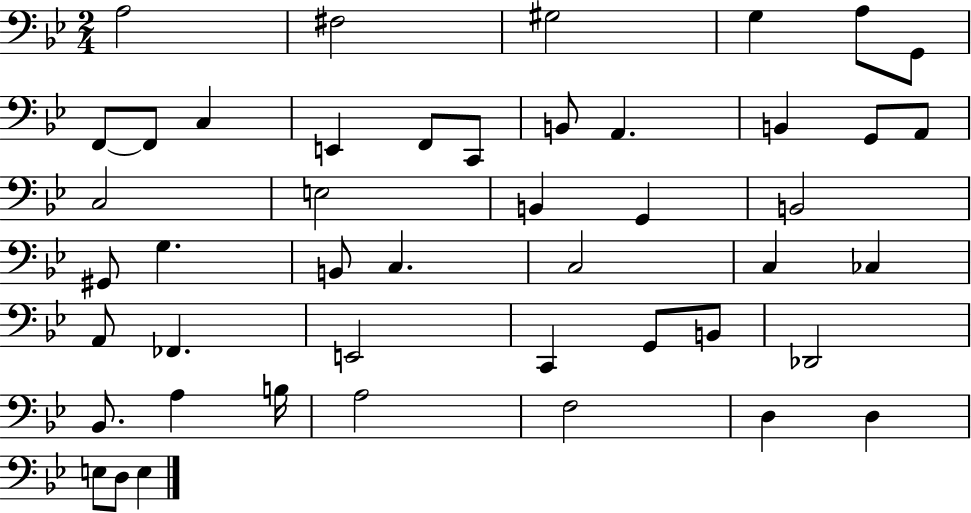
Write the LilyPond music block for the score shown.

{
  \clef bass
  \numericTimeSignature
  \time 2/4
  \key bes \major
  a2 | fis2 | gis2 | g4 a8 g,8 | \break f,8~ f,8 c4 | e,4 f,8 c,8 | b,8 a,4. | b,4 g,8 a,8 | \break c2 | e2 | b,4 g,4 | b,2 | \break gis,8 g4. | b,8 c4. | c2 | c4 ces4 | \break a,8 fes,4. | e,2 | c,4 g,8 b,8 | des,2 | \break bes,8. a4 b16 | a2 | f2 | d4 d4 | \break e8 d8 e4 | \bar "|."
}